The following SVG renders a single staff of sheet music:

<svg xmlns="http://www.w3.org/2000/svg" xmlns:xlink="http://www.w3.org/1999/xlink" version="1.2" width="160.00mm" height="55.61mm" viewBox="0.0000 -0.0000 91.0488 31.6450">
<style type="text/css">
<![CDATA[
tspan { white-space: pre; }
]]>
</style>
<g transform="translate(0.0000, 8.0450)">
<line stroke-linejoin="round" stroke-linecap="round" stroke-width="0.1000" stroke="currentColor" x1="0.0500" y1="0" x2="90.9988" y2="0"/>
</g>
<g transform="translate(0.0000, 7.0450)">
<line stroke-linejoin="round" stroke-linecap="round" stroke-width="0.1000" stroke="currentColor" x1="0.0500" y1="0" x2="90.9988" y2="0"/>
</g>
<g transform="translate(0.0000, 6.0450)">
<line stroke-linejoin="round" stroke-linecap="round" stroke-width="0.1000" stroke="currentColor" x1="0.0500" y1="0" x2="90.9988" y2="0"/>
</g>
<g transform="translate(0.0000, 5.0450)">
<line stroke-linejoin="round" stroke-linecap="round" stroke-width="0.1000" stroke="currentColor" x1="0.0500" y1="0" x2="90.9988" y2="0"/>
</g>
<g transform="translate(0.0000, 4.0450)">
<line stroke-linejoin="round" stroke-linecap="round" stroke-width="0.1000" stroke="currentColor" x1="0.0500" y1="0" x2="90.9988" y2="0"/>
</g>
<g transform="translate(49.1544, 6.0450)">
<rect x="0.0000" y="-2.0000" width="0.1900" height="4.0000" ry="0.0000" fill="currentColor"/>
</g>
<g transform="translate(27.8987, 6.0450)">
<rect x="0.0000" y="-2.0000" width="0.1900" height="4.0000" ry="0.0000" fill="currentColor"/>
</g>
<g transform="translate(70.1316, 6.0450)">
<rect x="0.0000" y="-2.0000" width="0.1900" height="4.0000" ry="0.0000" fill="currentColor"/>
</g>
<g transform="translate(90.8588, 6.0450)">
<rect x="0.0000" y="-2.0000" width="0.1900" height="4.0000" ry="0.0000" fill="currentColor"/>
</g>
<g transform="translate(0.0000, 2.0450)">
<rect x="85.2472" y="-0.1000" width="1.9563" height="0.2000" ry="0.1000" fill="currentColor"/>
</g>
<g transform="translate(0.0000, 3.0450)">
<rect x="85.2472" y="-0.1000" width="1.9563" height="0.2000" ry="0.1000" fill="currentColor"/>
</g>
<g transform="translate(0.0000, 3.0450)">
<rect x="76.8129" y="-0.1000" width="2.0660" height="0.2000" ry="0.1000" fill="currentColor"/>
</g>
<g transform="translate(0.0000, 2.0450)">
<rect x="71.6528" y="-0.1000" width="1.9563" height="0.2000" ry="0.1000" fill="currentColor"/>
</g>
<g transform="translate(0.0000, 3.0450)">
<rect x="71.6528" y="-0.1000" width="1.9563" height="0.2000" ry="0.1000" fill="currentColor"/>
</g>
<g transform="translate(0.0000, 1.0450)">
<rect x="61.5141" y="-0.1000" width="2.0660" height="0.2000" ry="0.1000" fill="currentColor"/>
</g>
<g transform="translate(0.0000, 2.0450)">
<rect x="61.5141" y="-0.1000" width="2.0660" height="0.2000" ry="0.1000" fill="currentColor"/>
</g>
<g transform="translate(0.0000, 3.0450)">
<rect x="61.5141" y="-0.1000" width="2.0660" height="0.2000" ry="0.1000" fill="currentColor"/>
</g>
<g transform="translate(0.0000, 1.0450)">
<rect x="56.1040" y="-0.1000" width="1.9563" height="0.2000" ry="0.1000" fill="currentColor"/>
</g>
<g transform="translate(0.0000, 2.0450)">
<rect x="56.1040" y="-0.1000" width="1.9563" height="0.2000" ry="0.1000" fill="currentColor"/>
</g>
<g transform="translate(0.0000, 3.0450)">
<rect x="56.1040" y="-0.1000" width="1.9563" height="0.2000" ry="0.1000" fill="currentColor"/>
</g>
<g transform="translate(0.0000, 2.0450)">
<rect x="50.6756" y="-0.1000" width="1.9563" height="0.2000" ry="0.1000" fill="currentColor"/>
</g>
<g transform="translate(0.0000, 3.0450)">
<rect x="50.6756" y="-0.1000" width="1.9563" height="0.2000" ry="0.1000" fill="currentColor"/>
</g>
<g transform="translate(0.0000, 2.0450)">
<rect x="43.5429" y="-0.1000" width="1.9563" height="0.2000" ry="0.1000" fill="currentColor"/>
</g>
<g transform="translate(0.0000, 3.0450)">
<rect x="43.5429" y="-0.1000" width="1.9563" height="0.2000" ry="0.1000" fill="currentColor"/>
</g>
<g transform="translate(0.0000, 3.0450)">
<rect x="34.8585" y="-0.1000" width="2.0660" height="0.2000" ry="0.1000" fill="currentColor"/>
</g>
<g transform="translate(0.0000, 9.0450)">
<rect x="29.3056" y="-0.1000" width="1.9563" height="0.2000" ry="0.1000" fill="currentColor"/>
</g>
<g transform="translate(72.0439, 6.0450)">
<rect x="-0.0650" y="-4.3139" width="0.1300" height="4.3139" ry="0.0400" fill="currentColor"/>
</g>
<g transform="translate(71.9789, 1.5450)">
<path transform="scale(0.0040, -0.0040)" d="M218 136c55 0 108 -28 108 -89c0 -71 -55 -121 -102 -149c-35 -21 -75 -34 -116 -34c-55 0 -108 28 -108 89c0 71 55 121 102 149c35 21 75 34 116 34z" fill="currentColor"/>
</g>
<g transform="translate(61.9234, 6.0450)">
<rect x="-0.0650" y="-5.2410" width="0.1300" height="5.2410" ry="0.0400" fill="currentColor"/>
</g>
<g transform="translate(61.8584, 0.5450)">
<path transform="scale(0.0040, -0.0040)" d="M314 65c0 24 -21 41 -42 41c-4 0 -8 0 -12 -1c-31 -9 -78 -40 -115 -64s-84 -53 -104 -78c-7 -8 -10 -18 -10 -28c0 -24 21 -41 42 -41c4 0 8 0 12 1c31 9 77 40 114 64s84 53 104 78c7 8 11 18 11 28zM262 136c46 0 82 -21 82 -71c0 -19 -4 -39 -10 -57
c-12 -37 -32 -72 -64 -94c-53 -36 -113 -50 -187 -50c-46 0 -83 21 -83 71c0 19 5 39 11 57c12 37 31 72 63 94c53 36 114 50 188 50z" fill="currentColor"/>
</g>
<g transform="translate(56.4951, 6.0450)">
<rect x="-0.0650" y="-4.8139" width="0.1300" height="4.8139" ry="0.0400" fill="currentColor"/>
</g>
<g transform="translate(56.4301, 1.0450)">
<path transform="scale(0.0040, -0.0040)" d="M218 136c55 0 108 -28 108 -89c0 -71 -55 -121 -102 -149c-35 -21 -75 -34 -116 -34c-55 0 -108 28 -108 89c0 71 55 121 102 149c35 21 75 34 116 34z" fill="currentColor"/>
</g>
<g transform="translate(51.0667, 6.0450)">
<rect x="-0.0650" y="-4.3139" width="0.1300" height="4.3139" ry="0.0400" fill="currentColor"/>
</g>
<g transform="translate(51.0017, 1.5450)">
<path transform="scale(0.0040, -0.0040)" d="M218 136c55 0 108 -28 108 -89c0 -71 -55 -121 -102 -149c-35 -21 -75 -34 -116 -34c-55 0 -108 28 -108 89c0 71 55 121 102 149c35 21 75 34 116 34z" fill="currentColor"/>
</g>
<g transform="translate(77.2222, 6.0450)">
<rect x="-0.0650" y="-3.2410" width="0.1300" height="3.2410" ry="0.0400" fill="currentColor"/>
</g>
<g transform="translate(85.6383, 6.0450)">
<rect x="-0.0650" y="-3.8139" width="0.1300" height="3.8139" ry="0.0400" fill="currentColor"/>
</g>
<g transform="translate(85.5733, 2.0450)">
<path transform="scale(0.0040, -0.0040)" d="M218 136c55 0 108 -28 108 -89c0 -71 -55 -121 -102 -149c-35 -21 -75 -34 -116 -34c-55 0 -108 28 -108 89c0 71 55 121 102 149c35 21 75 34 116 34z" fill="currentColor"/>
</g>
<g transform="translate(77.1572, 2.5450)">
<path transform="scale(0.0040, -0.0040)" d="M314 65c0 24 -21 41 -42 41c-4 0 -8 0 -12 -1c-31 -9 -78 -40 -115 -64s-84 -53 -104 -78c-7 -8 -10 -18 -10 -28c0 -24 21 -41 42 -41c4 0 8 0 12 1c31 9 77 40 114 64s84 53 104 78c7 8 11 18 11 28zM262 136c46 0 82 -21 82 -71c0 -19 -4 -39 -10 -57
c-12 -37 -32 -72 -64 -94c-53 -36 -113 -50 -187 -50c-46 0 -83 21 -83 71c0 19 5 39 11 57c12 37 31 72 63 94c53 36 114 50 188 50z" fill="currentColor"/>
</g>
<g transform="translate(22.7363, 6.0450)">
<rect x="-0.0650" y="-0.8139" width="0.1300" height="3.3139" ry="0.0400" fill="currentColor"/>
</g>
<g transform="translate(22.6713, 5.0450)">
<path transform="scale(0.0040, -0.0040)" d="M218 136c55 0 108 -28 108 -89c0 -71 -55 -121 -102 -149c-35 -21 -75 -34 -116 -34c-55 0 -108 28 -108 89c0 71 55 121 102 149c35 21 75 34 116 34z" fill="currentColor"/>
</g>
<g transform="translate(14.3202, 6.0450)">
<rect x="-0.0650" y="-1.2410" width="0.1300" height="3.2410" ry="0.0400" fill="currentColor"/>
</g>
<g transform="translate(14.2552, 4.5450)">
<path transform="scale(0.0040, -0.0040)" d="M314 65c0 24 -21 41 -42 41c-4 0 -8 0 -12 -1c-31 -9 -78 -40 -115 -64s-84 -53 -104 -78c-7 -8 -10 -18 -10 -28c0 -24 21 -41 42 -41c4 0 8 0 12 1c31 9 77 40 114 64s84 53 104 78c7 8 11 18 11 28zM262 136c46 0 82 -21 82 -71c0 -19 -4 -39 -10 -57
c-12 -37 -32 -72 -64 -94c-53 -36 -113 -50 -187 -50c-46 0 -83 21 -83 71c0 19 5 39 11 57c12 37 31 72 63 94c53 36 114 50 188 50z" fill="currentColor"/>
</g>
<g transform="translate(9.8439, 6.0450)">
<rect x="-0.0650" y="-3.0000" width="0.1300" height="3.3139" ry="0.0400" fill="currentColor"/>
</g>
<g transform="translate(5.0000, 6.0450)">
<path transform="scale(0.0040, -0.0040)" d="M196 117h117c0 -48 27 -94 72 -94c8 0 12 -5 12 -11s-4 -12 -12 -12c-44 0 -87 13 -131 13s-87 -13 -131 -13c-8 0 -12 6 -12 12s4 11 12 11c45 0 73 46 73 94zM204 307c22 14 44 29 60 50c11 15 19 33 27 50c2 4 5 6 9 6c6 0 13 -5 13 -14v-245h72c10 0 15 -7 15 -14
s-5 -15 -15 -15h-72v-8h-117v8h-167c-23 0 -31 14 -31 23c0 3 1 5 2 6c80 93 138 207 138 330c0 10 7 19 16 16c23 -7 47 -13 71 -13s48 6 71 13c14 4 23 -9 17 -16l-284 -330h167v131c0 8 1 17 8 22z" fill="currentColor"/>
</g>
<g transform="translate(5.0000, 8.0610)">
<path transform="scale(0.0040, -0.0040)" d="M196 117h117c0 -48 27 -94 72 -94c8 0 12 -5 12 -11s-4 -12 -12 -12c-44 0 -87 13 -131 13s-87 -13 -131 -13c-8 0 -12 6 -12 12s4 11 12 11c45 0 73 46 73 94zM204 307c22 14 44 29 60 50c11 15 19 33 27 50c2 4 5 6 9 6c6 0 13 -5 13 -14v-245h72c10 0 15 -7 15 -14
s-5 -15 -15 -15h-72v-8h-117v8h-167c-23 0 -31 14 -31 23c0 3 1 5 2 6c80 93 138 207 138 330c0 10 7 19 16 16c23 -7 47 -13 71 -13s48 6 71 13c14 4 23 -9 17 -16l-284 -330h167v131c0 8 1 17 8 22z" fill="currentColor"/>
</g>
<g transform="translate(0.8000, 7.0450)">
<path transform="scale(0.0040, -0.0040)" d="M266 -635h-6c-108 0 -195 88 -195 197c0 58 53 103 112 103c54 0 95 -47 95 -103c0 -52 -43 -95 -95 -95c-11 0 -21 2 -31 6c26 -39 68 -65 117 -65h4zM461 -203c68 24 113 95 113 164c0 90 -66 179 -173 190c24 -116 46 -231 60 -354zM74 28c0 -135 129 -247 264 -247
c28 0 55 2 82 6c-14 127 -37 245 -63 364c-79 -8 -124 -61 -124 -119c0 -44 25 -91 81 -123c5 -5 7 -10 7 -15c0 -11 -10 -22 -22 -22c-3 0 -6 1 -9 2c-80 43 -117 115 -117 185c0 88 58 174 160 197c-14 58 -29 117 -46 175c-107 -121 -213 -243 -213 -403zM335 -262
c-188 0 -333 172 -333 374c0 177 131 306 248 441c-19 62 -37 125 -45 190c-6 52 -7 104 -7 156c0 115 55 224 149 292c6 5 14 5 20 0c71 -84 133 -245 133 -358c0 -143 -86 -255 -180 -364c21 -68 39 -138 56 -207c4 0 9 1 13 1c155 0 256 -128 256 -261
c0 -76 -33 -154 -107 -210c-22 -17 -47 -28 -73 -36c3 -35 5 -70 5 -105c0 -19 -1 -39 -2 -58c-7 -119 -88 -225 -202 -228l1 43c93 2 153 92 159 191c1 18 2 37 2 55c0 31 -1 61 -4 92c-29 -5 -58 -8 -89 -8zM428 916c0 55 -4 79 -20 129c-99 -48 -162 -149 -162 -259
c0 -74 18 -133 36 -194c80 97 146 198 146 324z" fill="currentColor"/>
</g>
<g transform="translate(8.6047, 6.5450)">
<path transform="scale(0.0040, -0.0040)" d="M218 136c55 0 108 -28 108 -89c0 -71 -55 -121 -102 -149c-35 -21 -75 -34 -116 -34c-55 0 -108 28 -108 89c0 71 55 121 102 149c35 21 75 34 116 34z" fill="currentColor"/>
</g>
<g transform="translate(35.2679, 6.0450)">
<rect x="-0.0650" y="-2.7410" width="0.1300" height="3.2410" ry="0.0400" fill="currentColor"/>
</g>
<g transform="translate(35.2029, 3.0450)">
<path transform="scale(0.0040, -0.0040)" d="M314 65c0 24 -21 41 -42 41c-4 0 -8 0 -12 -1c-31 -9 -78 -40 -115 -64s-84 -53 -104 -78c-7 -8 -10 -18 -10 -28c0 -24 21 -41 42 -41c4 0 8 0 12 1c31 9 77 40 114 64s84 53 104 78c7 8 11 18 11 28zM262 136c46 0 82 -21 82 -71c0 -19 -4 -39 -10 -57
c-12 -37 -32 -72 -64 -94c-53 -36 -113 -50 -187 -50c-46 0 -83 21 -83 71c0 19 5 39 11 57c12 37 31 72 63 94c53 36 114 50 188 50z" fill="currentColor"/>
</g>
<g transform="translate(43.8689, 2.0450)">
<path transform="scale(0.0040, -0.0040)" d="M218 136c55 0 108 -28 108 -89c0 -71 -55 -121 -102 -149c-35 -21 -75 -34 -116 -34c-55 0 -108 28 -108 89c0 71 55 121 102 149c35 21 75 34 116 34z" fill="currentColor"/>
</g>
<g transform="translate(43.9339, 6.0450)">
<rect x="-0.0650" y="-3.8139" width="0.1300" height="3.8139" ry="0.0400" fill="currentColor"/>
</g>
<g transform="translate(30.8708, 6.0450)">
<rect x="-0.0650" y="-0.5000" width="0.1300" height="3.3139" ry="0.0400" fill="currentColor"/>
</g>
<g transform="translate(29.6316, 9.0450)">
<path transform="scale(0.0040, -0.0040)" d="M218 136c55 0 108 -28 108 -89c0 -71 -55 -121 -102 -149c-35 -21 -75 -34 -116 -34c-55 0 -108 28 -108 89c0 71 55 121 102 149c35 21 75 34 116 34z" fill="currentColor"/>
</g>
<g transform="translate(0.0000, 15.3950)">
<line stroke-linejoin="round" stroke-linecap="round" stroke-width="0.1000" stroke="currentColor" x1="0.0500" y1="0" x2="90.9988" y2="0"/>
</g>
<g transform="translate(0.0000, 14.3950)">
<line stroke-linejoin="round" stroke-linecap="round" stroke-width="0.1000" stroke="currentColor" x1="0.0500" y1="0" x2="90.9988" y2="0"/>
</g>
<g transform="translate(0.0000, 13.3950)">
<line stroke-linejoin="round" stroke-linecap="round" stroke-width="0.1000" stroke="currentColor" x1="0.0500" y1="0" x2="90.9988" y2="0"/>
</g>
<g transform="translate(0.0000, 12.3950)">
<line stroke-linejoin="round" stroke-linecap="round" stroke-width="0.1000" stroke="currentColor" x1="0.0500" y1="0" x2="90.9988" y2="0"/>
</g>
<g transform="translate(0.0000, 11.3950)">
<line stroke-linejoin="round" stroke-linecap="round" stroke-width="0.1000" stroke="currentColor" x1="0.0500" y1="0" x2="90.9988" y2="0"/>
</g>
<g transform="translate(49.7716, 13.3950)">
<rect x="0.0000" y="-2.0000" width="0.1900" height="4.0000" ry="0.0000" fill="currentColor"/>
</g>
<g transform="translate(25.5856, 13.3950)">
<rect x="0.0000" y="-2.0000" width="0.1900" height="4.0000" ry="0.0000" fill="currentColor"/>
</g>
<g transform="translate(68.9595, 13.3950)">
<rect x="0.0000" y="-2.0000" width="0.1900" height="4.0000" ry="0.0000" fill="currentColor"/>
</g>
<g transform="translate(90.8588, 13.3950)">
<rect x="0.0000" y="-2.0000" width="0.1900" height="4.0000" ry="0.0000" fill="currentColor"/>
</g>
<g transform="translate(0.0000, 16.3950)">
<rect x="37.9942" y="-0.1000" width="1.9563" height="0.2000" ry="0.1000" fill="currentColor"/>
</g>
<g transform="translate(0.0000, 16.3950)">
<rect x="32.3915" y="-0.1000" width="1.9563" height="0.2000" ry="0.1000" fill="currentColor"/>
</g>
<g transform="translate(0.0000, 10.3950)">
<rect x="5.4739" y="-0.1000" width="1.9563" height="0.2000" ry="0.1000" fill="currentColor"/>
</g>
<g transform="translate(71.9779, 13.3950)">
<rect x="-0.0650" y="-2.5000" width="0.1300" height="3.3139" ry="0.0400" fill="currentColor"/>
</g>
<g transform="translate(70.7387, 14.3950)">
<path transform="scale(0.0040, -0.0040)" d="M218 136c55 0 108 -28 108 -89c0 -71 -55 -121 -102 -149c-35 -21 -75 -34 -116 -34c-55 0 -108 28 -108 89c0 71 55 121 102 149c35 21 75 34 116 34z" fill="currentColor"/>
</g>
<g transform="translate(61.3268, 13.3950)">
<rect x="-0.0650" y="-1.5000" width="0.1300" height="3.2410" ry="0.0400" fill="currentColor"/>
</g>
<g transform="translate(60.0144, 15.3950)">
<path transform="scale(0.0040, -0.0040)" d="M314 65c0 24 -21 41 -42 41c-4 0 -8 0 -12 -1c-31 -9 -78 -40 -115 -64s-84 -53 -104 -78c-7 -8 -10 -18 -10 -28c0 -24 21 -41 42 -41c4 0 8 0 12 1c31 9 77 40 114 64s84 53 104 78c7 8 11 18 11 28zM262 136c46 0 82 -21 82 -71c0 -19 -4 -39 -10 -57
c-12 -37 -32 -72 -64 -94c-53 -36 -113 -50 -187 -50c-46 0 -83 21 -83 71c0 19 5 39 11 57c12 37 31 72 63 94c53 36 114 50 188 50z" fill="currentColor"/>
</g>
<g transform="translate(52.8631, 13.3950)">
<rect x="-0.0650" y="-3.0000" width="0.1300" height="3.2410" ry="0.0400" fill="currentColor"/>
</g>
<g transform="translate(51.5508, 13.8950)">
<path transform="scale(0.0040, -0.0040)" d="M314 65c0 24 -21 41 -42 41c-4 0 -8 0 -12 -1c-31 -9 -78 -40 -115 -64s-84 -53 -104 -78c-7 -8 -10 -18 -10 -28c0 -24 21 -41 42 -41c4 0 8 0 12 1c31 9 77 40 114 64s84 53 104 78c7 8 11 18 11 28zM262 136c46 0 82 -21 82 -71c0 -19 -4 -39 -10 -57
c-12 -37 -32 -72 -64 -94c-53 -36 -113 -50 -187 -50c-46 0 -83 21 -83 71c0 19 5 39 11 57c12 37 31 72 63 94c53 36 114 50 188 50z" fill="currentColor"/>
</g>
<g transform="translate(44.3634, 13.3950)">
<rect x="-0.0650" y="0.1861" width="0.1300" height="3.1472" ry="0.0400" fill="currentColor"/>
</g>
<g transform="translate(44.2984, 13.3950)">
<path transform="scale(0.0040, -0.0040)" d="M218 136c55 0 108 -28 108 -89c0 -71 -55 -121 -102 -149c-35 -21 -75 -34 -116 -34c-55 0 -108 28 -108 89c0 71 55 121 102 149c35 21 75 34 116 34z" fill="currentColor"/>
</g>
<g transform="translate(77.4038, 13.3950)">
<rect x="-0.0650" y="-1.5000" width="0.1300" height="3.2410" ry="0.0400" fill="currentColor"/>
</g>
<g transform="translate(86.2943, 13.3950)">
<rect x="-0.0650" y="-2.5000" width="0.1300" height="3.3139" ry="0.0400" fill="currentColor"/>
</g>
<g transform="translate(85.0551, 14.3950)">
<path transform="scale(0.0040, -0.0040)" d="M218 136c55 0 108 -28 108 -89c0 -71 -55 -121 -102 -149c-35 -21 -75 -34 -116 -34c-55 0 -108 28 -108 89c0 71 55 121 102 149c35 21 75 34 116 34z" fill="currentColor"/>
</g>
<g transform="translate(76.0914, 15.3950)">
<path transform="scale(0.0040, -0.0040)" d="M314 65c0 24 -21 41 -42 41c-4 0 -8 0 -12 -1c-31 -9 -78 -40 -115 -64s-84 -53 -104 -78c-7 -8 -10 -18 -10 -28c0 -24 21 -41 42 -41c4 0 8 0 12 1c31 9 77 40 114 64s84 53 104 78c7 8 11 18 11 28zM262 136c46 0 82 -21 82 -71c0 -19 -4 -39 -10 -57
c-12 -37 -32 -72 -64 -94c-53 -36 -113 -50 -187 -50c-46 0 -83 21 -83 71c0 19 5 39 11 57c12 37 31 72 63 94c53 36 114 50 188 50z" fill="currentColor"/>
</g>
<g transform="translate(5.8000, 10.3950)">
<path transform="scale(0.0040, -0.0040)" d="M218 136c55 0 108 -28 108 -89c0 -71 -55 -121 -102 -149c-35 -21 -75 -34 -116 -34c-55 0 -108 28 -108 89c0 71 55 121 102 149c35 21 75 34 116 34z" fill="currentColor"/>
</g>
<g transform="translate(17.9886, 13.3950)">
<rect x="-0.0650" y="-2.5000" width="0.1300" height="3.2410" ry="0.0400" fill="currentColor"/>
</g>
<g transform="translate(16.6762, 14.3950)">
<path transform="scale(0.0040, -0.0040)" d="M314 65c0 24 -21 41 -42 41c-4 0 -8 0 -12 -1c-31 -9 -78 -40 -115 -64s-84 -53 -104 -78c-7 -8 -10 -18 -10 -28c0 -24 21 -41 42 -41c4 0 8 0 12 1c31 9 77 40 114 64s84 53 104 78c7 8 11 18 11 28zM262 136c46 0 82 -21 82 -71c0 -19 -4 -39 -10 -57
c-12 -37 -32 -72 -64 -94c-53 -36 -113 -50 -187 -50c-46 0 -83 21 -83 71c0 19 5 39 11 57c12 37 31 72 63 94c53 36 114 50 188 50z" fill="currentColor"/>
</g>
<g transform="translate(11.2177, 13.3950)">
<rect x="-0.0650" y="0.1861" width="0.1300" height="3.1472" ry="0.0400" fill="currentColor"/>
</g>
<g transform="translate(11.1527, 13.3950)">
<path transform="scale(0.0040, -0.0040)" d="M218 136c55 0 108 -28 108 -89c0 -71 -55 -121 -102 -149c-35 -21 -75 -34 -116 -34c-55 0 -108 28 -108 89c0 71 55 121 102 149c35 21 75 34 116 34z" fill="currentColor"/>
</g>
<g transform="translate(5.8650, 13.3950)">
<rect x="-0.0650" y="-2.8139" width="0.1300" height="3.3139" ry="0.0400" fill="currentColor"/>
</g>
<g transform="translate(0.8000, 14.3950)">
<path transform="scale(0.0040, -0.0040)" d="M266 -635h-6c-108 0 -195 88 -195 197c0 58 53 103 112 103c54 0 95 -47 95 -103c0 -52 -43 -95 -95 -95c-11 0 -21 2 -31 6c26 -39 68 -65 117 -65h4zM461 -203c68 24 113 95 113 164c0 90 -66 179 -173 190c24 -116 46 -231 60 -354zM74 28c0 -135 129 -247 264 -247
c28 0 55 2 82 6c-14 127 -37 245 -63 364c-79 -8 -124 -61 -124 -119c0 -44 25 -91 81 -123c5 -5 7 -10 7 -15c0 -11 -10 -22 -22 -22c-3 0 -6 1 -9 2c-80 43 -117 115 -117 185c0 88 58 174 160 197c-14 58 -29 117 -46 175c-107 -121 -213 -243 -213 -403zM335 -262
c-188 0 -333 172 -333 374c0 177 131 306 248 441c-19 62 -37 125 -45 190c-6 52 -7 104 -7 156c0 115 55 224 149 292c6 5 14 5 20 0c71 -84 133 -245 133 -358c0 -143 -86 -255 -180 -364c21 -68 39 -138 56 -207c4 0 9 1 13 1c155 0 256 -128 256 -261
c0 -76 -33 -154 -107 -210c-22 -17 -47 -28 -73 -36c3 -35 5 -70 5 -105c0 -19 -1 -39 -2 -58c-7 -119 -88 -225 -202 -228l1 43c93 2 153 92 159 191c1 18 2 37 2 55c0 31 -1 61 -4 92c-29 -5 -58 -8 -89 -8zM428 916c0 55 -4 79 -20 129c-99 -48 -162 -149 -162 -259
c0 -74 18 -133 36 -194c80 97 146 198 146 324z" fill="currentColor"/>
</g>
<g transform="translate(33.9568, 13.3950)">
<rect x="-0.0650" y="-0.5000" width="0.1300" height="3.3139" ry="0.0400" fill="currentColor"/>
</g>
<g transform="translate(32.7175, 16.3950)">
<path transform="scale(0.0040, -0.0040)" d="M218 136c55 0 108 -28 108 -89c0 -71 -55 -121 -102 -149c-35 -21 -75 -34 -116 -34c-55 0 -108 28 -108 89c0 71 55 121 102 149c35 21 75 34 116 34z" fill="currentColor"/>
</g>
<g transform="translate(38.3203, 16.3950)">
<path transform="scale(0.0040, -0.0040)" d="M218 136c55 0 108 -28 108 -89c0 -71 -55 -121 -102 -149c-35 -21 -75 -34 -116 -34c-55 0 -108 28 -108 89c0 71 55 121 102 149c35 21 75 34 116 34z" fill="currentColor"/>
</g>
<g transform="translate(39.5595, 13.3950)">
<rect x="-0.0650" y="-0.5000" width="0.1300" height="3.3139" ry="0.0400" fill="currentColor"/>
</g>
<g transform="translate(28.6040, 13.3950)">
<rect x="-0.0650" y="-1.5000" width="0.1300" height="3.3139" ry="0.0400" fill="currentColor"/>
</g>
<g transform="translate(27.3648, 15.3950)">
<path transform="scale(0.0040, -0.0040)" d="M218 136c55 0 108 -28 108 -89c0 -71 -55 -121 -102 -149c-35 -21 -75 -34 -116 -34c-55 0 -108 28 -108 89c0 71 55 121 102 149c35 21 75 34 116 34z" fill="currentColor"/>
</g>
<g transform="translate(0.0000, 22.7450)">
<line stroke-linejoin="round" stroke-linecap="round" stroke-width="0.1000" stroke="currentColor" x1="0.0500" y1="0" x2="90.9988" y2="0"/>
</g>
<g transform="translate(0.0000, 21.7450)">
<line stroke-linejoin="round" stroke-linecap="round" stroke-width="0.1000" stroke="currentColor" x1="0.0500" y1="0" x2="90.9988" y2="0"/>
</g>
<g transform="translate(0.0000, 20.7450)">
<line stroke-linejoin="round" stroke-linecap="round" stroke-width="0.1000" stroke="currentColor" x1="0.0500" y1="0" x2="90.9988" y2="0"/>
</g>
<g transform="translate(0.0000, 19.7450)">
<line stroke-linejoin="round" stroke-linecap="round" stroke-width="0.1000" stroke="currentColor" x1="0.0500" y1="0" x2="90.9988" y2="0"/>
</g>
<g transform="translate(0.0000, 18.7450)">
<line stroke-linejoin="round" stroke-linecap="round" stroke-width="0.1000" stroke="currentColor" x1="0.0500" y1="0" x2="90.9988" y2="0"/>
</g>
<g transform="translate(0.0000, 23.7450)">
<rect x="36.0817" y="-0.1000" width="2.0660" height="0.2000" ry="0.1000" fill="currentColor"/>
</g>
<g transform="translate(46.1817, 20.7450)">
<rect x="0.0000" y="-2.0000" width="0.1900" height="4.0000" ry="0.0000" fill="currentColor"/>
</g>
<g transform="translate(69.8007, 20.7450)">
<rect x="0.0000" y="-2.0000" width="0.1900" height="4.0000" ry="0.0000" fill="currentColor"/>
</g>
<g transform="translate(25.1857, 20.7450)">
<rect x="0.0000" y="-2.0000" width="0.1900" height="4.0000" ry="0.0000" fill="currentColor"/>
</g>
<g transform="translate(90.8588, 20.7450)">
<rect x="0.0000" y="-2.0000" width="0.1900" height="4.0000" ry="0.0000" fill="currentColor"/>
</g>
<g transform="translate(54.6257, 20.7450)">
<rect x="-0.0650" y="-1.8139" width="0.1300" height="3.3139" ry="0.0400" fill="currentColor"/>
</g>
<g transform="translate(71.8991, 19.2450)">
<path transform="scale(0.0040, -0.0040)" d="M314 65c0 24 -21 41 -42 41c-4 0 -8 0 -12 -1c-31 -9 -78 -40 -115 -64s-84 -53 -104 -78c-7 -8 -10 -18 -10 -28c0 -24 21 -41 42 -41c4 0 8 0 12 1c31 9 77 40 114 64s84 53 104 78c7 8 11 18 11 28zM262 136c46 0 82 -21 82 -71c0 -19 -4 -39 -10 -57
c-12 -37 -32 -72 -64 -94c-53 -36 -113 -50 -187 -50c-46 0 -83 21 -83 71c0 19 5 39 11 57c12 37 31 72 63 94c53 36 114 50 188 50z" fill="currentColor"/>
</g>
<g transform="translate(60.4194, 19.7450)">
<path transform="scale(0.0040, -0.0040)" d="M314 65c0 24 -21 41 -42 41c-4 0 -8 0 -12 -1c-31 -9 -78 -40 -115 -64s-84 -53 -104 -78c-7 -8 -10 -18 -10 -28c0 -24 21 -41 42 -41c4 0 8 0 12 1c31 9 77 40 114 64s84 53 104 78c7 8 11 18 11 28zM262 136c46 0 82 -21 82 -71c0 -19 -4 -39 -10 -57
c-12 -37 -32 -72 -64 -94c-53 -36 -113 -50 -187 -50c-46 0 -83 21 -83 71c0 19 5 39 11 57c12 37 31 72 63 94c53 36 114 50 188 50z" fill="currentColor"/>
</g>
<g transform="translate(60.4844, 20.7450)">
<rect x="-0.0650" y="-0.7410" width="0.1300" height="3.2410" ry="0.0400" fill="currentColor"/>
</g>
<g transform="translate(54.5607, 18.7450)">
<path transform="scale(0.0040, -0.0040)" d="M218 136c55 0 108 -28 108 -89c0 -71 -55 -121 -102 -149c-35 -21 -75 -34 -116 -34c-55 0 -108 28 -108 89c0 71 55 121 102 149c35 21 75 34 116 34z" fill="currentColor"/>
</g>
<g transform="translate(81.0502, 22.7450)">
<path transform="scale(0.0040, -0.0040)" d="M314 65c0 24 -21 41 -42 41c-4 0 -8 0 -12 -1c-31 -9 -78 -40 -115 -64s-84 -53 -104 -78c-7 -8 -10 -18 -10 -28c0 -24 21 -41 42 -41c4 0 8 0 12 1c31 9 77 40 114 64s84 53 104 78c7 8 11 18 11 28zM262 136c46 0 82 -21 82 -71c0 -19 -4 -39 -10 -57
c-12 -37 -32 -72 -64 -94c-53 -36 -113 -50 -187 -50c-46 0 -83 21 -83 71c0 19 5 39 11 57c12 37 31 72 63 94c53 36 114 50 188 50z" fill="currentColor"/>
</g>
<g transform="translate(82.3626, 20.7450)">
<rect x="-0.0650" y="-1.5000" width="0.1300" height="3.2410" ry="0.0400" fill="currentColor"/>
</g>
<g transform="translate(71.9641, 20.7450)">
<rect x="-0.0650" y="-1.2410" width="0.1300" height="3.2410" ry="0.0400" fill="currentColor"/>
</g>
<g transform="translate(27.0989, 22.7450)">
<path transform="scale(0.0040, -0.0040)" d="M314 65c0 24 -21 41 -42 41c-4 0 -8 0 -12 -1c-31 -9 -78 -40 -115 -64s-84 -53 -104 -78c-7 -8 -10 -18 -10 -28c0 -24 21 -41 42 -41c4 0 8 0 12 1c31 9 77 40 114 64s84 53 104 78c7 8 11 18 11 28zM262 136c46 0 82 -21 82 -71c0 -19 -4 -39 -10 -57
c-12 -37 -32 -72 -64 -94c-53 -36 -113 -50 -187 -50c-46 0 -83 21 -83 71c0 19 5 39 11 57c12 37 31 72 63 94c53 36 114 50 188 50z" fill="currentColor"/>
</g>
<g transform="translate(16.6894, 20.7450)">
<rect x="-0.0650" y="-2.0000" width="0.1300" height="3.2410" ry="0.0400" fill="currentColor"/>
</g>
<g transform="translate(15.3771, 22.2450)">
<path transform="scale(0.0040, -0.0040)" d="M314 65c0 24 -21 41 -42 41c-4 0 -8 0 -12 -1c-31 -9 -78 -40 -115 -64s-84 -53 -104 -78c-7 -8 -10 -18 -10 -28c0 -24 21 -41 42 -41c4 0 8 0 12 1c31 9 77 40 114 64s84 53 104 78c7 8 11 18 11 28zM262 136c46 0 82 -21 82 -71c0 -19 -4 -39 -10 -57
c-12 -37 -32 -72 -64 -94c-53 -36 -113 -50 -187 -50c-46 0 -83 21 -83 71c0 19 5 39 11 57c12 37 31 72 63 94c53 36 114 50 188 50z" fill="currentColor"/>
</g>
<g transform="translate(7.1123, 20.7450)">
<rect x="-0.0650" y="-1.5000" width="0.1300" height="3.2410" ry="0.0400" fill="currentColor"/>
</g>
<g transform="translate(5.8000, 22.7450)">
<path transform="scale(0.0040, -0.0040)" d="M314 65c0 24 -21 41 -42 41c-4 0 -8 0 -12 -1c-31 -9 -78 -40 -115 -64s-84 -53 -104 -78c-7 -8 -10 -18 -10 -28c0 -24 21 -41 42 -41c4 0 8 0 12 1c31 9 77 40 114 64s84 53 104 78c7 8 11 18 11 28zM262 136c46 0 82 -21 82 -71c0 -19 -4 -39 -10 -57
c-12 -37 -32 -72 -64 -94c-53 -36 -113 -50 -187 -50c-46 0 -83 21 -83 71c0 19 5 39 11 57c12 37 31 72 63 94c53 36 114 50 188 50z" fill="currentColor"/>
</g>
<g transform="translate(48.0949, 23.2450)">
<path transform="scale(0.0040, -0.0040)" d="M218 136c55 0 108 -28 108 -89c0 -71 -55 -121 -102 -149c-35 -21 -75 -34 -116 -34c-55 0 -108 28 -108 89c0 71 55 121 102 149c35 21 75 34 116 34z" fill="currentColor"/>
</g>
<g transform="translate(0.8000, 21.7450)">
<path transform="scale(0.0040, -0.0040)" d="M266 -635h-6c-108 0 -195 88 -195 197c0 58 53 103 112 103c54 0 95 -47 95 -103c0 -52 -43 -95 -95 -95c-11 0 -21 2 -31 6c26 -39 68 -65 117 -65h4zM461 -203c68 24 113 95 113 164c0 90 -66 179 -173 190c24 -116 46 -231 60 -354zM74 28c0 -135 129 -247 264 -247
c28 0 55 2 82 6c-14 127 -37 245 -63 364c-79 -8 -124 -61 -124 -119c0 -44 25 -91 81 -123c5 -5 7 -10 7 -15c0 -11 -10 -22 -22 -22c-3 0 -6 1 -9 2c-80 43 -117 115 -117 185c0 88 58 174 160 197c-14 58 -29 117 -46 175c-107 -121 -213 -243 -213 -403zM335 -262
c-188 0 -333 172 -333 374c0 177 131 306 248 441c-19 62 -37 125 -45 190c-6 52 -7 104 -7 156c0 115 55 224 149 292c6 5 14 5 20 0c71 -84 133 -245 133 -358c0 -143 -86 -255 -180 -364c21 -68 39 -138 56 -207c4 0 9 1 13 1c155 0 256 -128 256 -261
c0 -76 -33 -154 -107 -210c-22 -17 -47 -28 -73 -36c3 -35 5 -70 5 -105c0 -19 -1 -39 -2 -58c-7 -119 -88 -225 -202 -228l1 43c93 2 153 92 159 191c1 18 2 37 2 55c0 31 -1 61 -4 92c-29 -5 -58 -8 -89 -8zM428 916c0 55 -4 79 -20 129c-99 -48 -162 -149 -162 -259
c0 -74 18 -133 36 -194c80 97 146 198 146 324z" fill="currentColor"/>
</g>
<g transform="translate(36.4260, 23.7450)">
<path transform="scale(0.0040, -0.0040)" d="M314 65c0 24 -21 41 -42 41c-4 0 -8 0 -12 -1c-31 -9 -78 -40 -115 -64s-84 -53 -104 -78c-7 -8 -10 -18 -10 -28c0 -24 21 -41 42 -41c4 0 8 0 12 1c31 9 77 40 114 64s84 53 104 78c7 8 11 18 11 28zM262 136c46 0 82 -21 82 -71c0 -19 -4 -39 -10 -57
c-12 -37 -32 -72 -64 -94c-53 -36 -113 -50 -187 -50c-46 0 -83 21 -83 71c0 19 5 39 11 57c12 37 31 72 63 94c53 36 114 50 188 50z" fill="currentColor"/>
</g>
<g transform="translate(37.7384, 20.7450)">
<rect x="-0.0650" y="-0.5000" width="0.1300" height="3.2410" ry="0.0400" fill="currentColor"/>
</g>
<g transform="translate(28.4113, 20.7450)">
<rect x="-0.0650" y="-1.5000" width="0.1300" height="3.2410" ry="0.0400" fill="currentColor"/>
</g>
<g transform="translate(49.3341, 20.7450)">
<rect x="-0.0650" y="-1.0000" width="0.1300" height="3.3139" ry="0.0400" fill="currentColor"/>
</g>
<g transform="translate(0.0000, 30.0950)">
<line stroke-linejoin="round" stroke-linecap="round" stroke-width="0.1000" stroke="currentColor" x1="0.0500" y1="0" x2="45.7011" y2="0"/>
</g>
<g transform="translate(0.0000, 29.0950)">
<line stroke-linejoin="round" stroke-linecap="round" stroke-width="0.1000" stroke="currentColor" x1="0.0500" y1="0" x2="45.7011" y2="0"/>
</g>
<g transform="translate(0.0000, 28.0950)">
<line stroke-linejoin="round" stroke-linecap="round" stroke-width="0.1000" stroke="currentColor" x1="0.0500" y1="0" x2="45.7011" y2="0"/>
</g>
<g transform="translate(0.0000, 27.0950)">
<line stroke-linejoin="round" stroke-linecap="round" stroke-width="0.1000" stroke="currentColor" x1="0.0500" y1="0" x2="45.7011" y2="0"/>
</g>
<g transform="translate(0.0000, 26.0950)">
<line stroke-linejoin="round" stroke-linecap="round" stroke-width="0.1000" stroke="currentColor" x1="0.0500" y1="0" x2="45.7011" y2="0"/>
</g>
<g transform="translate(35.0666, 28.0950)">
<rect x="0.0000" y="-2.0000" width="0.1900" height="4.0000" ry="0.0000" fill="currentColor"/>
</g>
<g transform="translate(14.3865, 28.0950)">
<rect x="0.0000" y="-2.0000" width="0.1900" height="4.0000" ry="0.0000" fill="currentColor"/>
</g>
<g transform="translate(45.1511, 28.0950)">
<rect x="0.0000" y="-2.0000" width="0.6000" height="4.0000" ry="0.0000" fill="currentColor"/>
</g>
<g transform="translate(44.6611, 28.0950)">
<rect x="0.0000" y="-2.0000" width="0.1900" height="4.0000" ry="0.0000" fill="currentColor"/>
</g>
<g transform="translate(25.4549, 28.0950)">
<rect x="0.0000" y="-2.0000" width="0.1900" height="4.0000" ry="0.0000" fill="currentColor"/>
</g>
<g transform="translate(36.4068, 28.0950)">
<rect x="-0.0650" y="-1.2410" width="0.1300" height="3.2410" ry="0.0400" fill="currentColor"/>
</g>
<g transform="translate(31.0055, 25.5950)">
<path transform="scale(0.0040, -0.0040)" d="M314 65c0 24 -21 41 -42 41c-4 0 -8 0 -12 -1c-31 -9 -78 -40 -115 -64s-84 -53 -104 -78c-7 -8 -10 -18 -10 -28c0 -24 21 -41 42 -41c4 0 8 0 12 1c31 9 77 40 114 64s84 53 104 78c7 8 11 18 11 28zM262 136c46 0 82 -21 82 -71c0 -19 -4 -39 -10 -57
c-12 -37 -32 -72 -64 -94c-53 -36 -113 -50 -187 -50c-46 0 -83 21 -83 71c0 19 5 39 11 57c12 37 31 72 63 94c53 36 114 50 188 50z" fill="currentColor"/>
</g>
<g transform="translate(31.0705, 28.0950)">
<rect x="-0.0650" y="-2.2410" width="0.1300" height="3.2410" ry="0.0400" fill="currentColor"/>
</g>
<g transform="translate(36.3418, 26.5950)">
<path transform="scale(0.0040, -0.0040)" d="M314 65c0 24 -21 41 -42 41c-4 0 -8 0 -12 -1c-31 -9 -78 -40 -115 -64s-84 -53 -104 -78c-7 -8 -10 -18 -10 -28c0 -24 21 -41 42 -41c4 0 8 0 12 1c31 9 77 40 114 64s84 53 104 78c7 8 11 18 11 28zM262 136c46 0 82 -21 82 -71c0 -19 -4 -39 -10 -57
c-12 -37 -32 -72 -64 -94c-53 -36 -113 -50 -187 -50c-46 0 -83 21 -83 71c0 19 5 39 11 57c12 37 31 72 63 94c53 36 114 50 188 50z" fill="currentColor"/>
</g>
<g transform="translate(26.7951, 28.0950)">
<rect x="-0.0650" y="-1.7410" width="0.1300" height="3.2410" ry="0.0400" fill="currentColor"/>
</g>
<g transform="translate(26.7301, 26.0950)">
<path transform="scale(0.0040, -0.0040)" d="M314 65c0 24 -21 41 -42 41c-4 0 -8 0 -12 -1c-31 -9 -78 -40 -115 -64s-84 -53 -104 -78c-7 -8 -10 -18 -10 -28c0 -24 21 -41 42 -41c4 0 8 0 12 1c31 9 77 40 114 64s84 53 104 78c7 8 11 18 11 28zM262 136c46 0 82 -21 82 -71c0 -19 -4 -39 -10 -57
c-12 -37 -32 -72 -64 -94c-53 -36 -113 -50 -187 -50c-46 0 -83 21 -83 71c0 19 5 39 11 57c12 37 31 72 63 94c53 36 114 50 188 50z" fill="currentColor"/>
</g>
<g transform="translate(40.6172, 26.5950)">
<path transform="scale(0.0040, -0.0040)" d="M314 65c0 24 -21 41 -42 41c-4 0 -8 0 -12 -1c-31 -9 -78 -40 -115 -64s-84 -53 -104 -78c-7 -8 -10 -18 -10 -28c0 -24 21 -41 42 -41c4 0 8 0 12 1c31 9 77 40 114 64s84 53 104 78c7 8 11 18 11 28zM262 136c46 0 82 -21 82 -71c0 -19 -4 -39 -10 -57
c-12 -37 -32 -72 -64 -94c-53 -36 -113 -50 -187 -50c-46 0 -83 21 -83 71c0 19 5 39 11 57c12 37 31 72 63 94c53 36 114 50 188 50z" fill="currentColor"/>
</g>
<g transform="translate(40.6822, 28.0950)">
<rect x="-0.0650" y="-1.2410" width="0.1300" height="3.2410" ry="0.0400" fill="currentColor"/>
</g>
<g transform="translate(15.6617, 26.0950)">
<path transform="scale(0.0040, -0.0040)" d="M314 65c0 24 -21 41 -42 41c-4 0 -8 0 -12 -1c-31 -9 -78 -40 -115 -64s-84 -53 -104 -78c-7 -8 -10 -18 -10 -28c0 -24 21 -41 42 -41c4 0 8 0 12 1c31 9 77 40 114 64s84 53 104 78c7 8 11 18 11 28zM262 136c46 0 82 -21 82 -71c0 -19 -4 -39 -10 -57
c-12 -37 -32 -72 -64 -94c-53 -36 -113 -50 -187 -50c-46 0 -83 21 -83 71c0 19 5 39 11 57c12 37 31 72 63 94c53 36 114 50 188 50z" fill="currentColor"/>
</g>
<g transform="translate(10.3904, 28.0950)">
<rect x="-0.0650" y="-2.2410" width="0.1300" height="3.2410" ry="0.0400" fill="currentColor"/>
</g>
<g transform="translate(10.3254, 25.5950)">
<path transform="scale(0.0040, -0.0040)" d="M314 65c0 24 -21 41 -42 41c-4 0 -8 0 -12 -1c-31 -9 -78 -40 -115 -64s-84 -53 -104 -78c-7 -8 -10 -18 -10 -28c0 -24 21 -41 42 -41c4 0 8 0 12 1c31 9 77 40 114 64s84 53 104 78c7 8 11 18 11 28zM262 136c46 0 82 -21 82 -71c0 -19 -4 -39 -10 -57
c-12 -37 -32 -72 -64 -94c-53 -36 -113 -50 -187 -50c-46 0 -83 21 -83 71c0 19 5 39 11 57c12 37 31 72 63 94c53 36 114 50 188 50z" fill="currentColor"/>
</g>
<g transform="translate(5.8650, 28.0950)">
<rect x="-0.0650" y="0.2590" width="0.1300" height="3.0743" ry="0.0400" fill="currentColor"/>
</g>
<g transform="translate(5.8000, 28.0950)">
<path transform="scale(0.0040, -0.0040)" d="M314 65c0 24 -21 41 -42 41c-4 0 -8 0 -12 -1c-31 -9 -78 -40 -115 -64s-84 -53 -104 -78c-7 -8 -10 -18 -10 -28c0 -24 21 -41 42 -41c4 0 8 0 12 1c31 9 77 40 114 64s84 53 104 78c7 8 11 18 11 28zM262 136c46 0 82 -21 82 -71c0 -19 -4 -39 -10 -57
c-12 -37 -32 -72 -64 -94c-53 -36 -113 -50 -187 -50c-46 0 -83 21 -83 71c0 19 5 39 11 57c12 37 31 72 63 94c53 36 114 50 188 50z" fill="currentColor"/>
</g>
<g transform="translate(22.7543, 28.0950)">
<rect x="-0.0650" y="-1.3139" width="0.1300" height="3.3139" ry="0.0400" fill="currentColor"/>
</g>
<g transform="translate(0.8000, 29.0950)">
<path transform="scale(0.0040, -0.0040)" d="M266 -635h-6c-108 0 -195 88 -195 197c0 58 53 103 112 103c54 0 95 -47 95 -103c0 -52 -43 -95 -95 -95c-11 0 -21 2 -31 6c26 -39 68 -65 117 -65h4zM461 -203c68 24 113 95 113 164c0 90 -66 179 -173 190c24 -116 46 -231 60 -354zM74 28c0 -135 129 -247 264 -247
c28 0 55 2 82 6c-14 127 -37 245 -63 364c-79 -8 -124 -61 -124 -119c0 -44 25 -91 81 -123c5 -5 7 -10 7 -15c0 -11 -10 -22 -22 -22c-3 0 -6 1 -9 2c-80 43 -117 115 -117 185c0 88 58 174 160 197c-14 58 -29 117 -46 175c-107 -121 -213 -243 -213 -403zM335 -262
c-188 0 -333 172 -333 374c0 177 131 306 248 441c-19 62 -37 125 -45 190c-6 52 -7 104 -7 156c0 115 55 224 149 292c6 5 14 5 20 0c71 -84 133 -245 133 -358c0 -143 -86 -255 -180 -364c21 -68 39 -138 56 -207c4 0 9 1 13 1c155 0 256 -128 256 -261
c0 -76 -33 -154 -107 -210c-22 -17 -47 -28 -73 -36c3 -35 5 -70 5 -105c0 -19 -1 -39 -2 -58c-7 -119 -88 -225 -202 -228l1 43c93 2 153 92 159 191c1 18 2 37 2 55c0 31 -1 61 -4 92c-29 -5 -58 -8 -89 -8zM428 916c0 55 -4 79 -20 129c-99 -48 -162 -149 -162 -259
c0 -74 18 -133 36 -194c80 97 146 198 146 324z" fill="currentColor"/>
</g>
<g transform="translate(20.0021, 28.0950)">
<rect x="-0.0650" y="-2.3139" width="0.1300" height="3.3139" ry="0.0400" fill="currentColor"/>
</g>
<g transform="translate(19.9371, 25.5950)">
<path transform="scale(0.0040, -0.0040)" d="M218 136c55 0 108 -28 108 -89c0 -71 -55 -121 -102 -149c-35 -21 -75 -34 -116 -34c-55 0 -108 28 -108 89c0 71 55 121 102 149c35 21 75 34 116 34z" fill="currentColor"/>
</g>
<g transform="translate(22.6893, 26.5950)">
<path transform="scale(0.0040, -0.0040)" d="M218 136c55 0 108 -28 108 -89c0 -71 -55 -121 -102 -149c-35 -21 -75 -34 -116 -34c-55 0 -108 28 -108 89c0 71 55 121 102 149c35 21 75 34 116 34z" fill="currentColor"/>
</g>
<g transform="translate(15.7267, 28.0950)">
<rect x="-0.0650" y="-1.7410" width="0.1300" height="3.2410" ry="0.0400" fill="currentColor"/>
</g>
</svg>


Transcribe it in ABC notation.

X:1
T:
M:4/4
L:1/8
K:C
A2 e4 d2 | C2 a4 c'2 | d'2 e'2 f'4 | d'2 b4 c'2 |
a2 B2 G4 | E2 C2 C2 B2 | A4 E4 | G2 E4 G2 |
E4 F4 | E4 C4 | D2 f2 d4 | e4 E4 |
B4 g4 | f4 g2 e2 | f4 g4 | e4 e4 |]